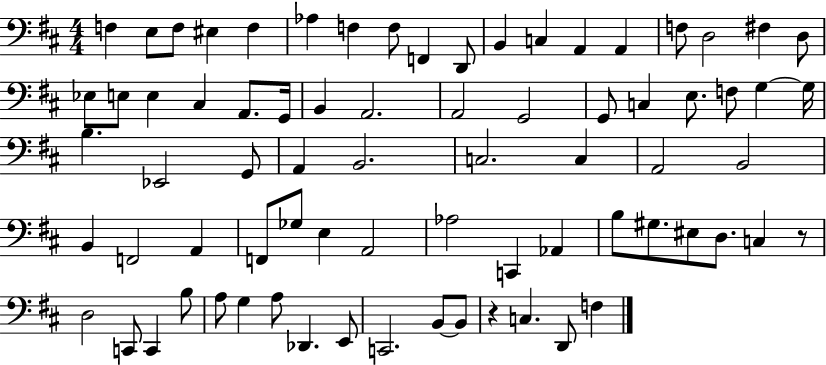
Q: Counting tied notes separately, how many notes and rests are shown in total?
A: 75